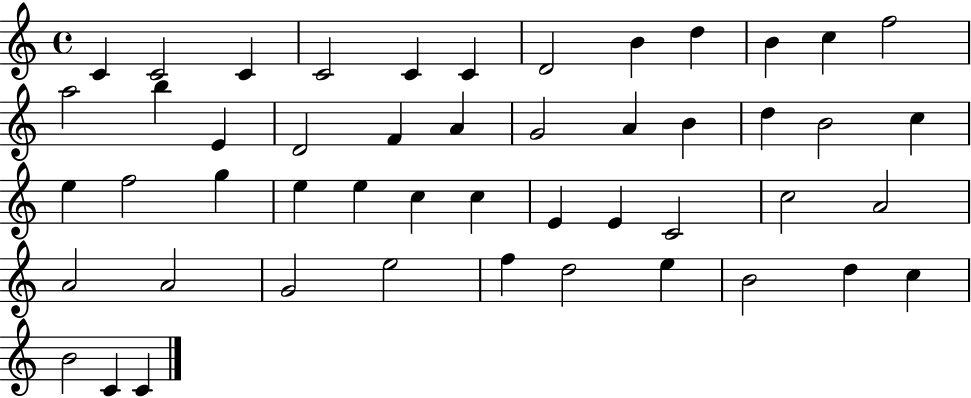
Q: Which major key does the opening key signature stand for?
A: C major